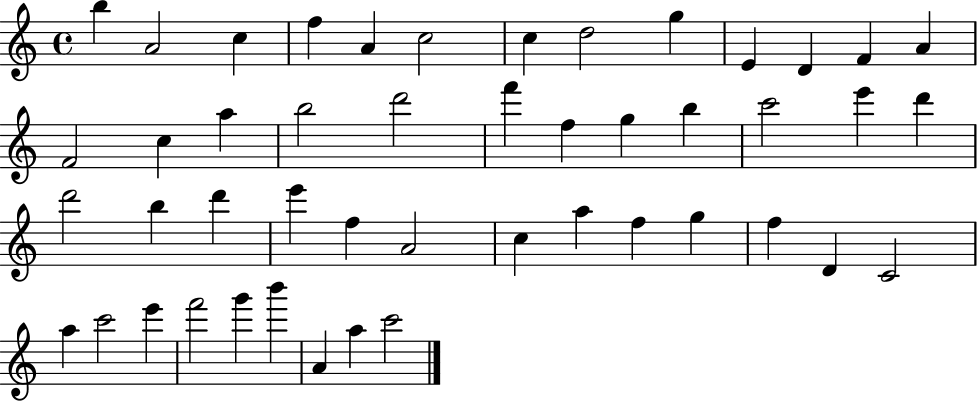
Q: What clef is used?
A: treble